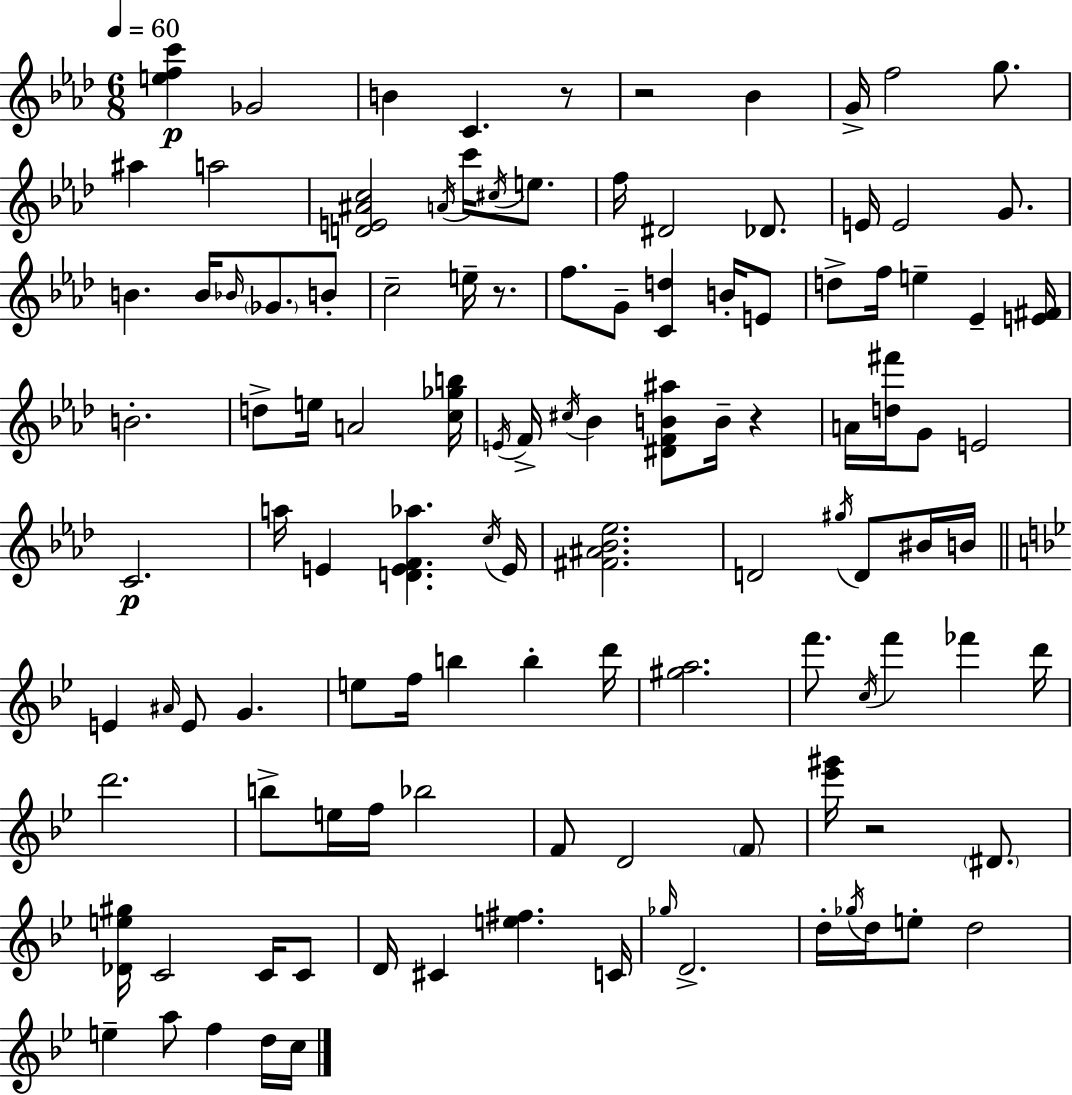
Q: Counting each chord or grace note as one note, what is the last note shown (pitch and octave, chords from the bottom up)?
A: C5